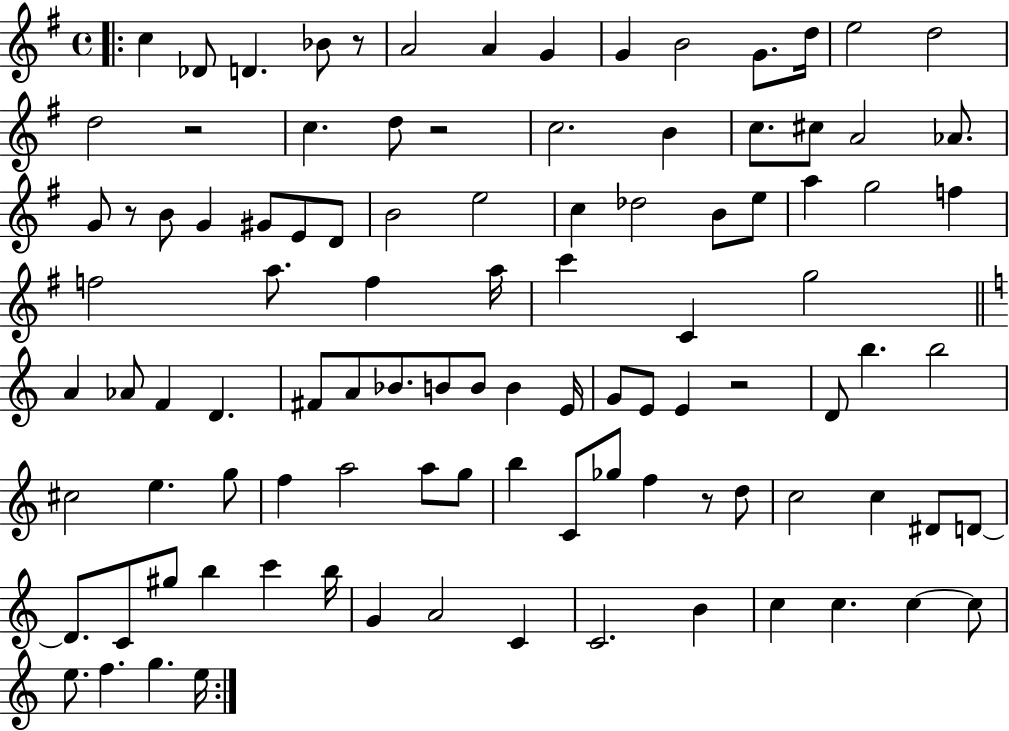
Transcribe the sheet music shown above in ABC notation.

X:1
T:
M:C
L:1/8
K:G
|: c2 _D =D3 _B z | A4 A2 G2 | G2 B4 G3/2 d/2 | e4 d4 |
d4 z4 | c3 d z4 | c6 B2 | c3/2 ^c A4 _A3/2 |
G z B G2 ^G E D | B4 e4 | c2 _d4 B e | a2 g4 =f2 |
=f4 a3/2 =f2 a/2 | c'2 C2 g4 ||
K:C
A2 _A F2 D3 | ^F A _B3/2 =B =B =B2 E/2 | G E E2 z4 | D b3 b4 |
^c4 e3 g | f2 a4 a g | b2 C _g f2 z d | c4 c2 ^D =D- |
D3/2 C ^g b2 c'2 b/2 | G2 A4 C2 | C6 B2 | c2 c3 c2- c |
e3/2 f3 g3 e/2 :|